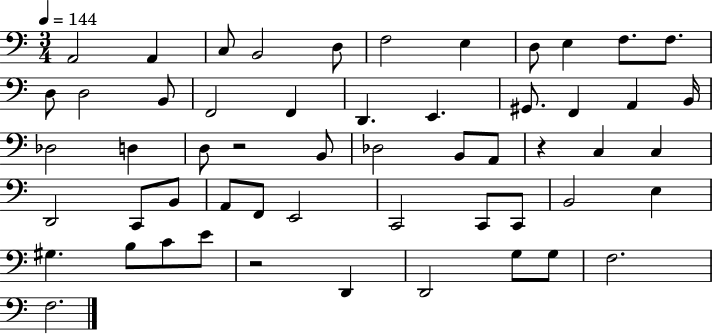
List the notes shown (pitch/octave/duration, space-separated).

A2/h A2/q C3/e B2/h D3/e F3/h E3/q D3/e E3/q F3/e. F3/e. D3/e D3/h B2/e F2/h F2/q D2/q. E2/q. G#2/e. F2/q A2/q B2/s Db3/h D3/q D3/e R/h B2/e Db3/h B2/e A2/e R/q C3/q C3/q D2/h C2/e B2/e A2/e F2/e E2/h C2/h C2/e C2/e B2/h E3/q G#3/q. B3/e C4/e E4/e R/h D2/q D2/h G3/e G3/e F3/h. F3/h.